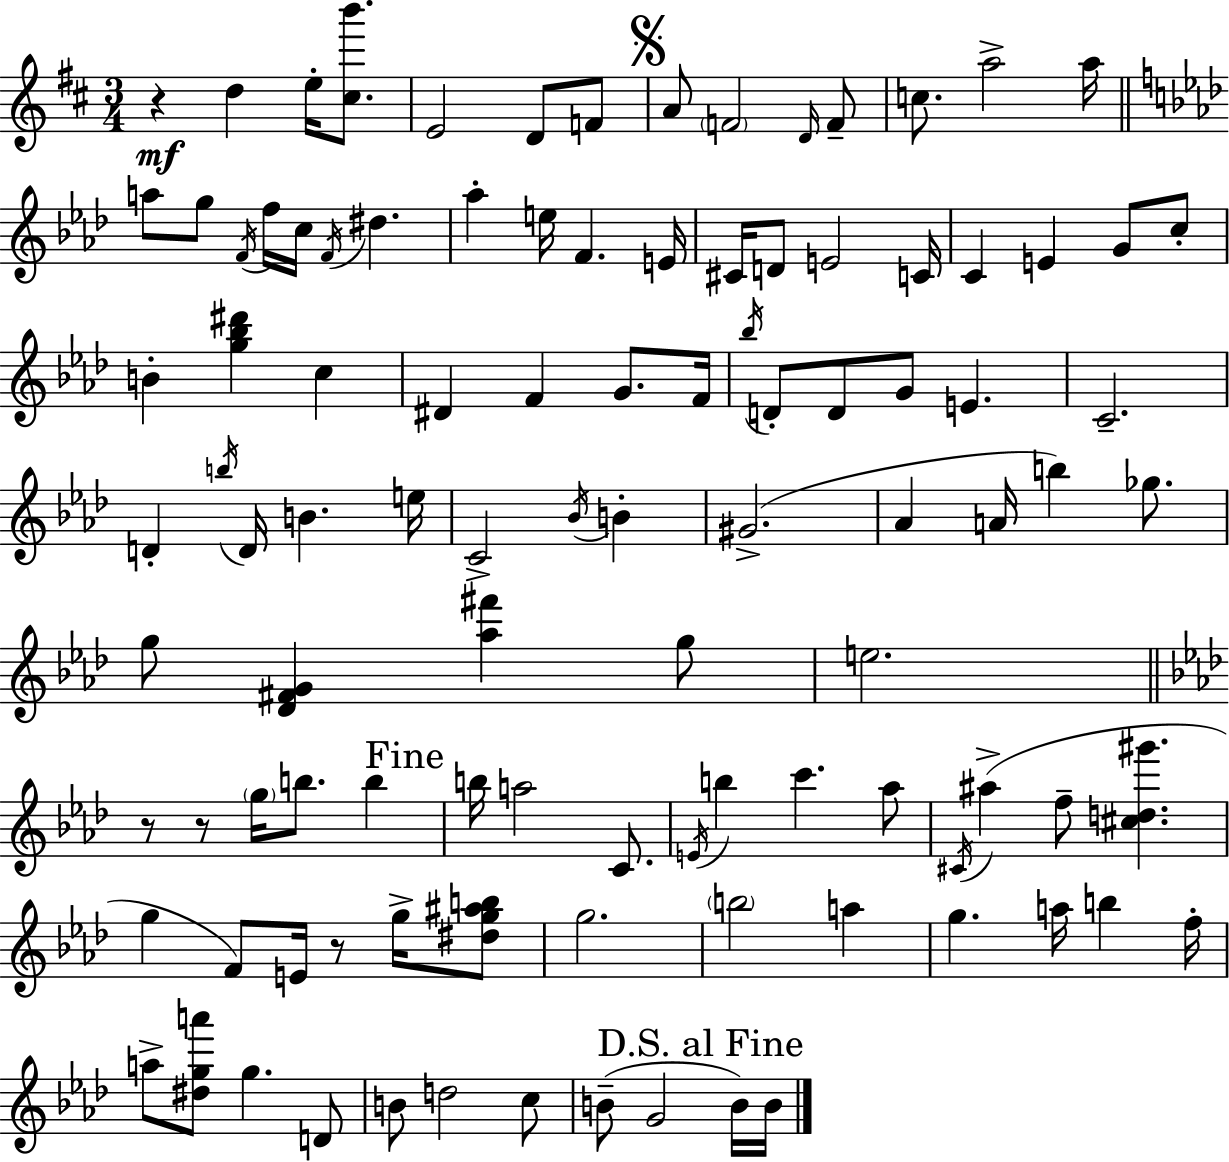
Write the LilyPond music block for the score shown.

{
  \clef treble
  \numericTimeSignature
  \time 3/4
  \key d \major
  r4\mf d''4 e''16-. <cis'' b'''>8. | e'2 d'8 f'8 | \mark \markup { \musicglyph "scripts.segno" } a'8 \parenthesize f'2 \grace { d'16 } f'8-- | c''8. a''2-> a''16 | \break \bar "||" \break \key aes \major a''8 g''8 \acciaccatura { f'16 } f''16 c''16 \acciaccatura { f'16 } dis''4. | aes''4-. e''16 f'4. e'16 | cis'16 d'8 e'2 c'16 | c'4 e'4 g'8 c''8-. | \break b'4-. <g'' bes'' dis'''>4 c''4 | dis'4 f'4 g'8. f'16 | \acciaccatura { bes''16 } d'8-. d'8 g'8 e'4. | c'2.-- | \break d'4-. \acciaccatura { b''16 } d'16 b'4. e''16 | c'2-> \acciaccatura { bes'16 } b'4-. | gis'2.->( | aes'4 a'16 b''4) ges''8. | \break g''8 <des' fis' g'>4 <aes'' fis'''>4 g''8 | e''2. | \bar "||" \break \key aes \major r8 r8 \parenthesize g''16 b''8. b''4 | \once \override Score.RehearsalMark.break-visibility = #begin-of-line-invisible \once \override Score.RehearsalMark.self-alignment-X = #RIGHT \mark "Fine" b''16 a''2 c'8. | \acciaccatura { e'16 } b''4 c'''4. aes''8 | \acciaccatura { cis'16 }( ais''4-> f''8-- <cis'' d'' gis'''>4. | \break g''4 f'8) e'16 r8 g''16-> <dis'' g'' ais'' b''>8 | g''2. | \parenthesize b''2 a''4 | g''4. a''16 b''4 f''16-. | \break a''8-> <dis'' g'' a'''>8 g''4. d'8 | b'8 d''2 c''8 | b'8--( g'2 b'16) b'16 | \once \override Score.RehearsalMark.break-visibility = #begin-of-line-invisible \once \override Score.RehearsalMark.self-alignment-X = #RIGHT \mark "D.S. al Fine" \bar "|."
}